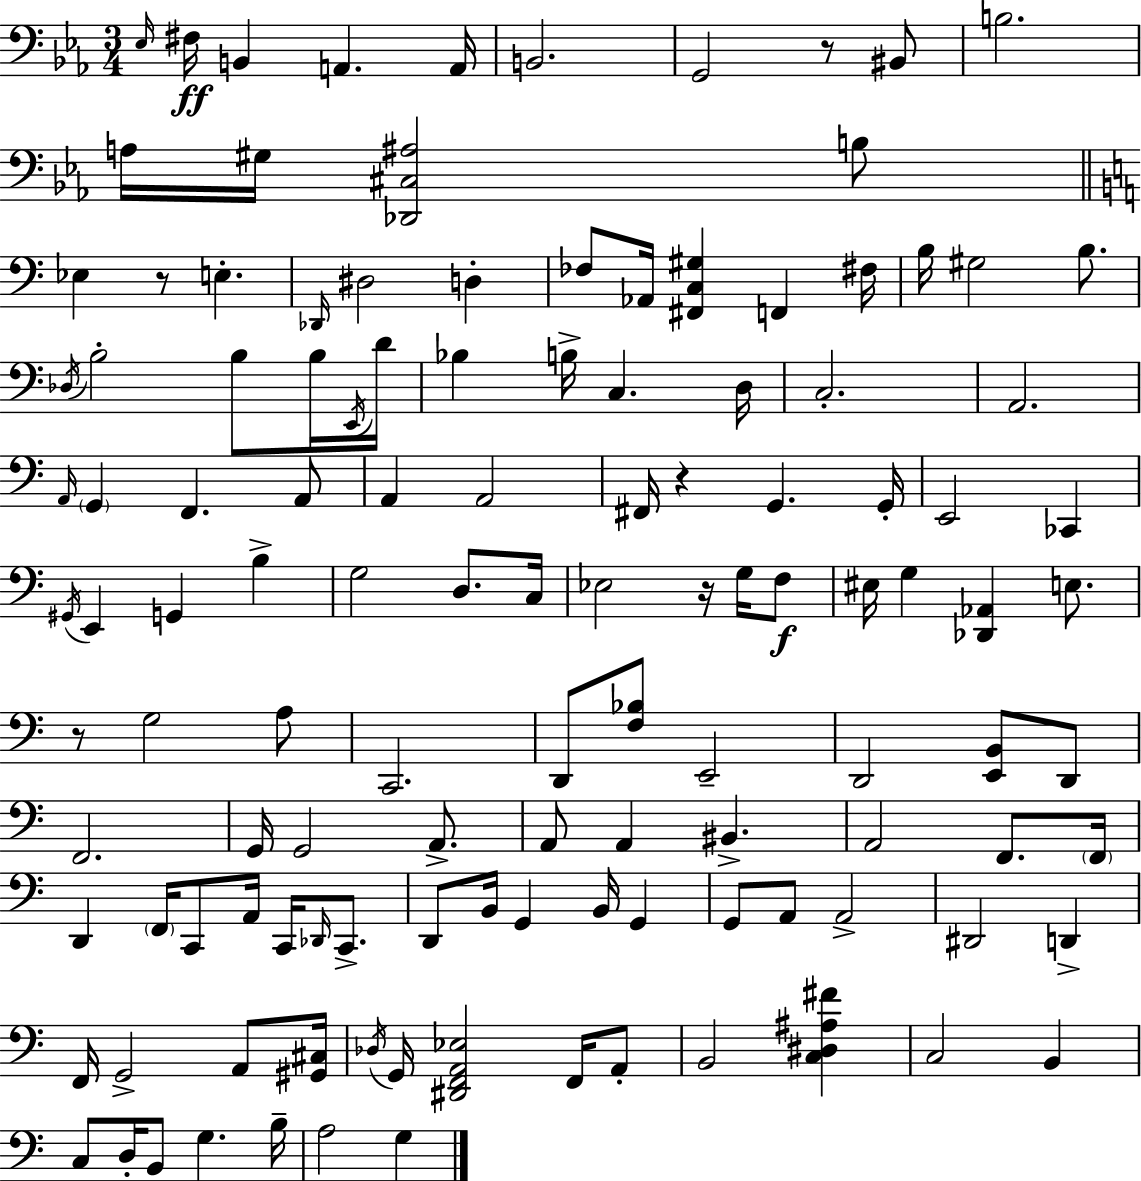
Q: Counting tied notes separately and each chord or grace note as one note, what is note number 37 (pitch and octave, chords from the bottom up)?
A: C3